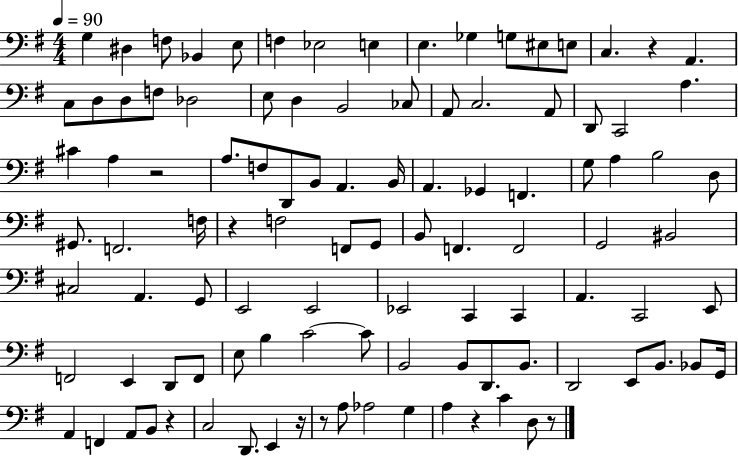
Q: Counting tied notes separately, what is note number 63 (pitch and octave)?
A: C2